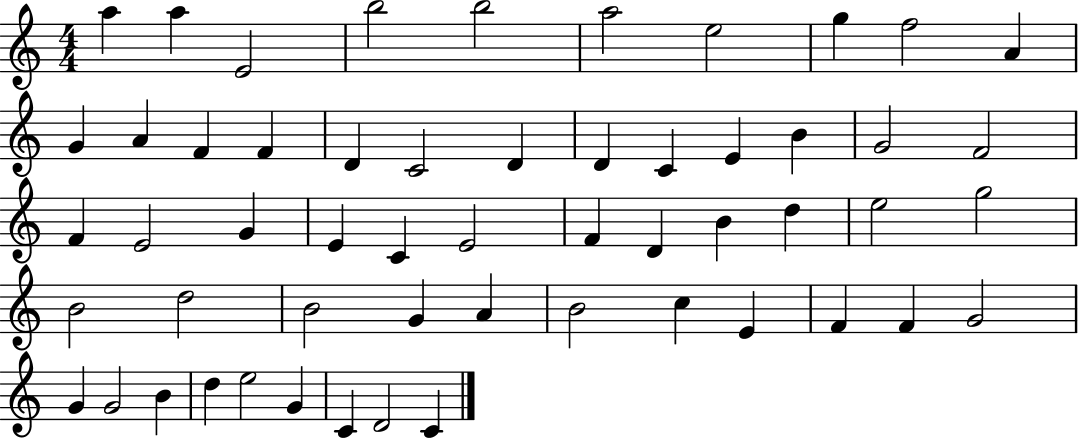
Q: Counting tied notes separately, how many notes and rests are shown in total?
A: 55